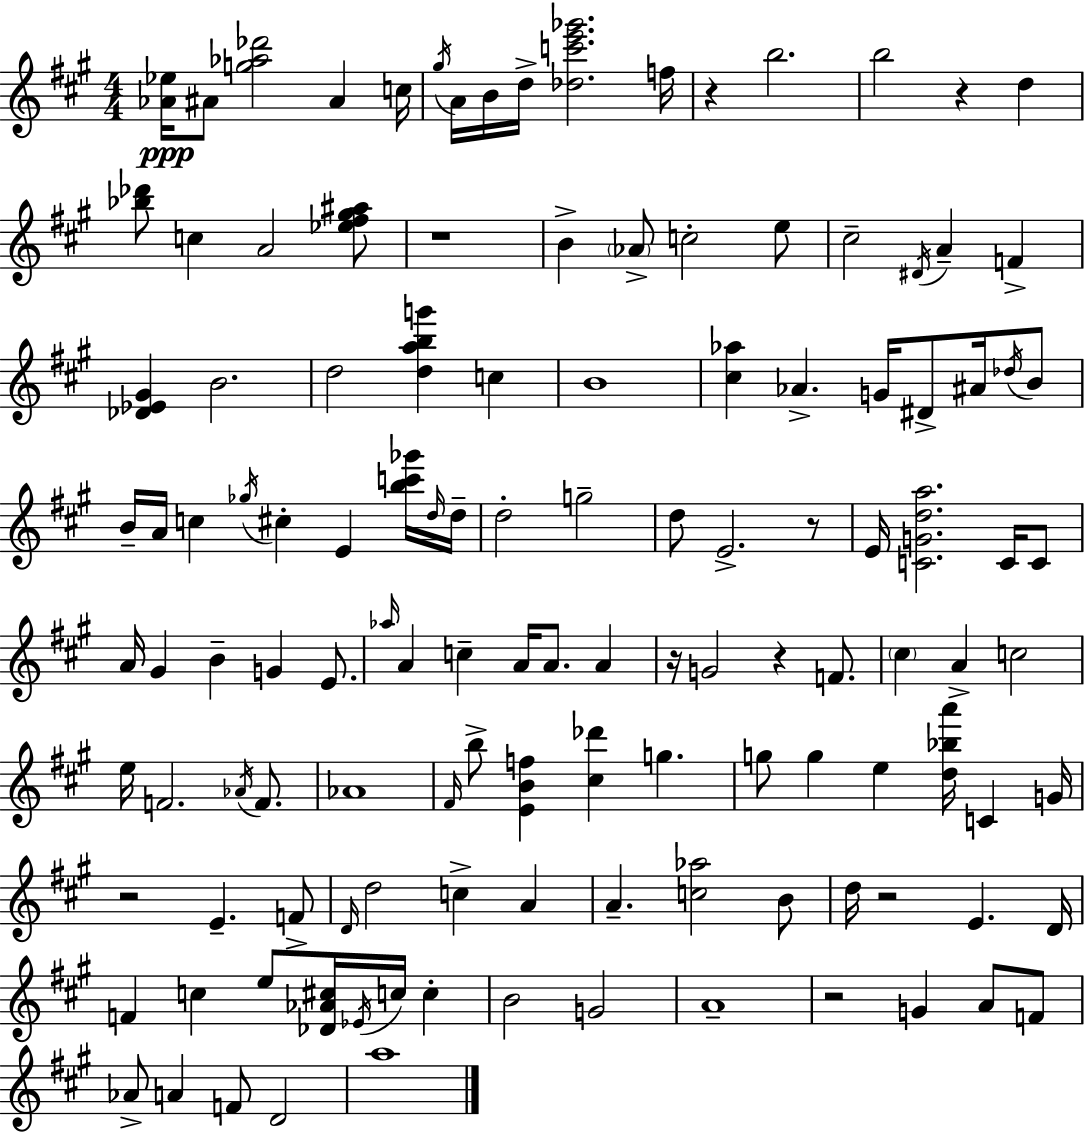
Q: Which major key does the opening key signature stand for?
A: A major